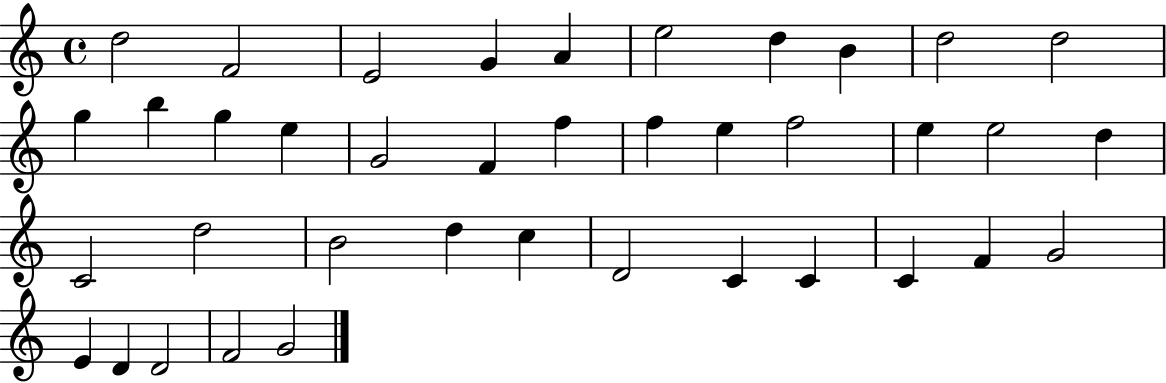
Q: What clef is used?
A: treble